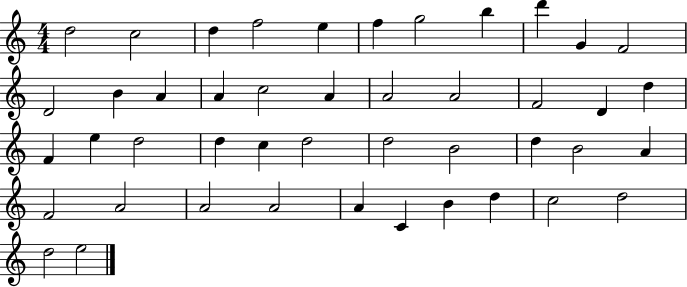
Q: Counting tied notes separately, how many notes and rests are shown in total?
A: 45